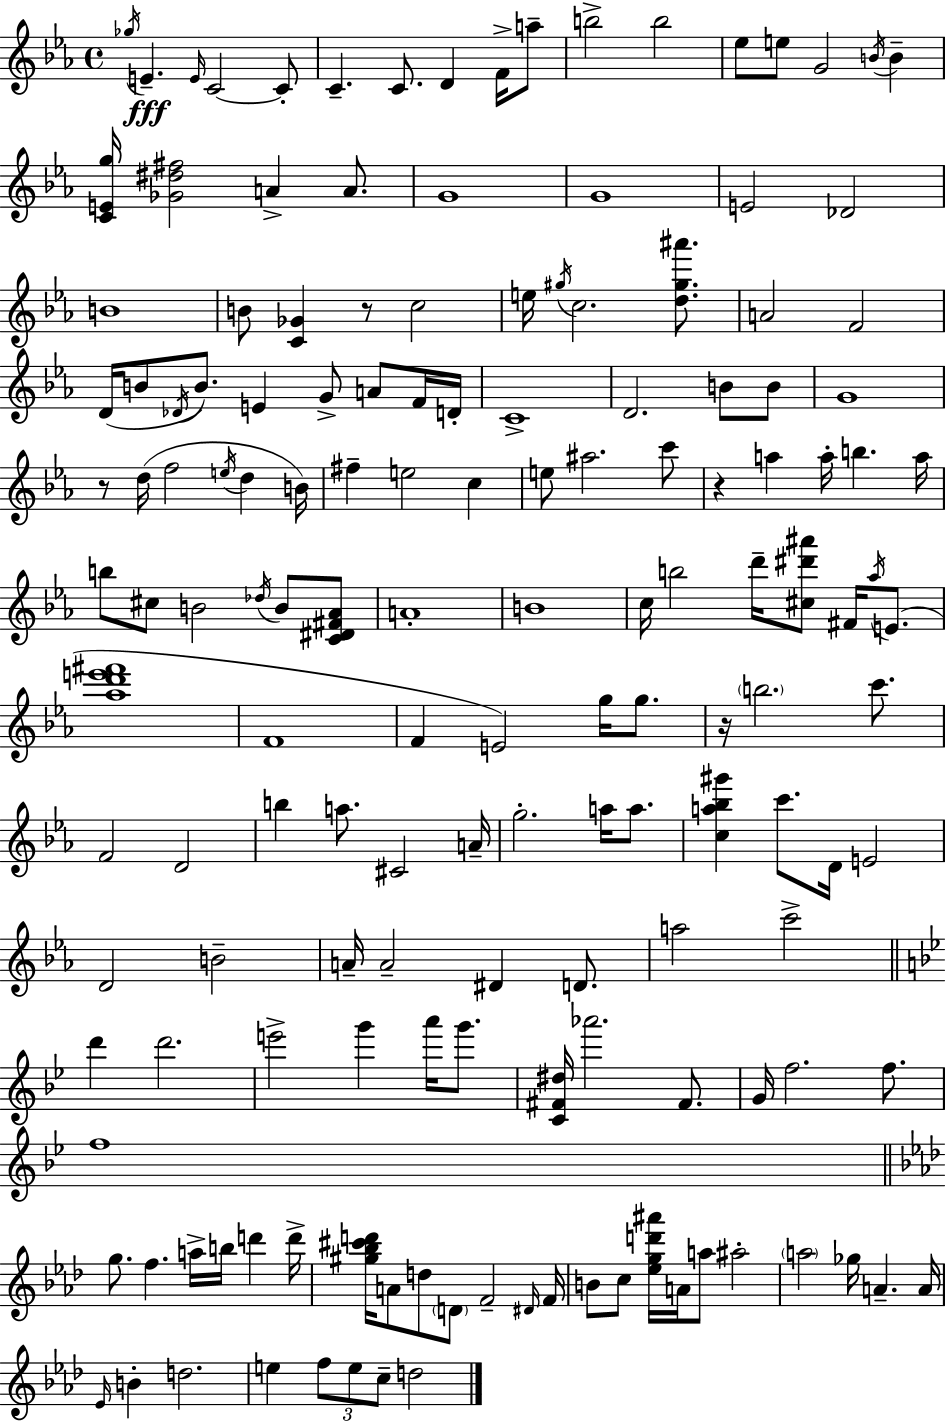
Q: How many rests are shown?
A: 4